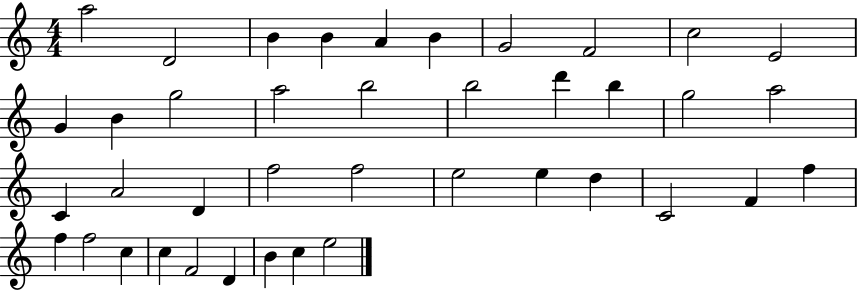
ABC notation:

X:1
T:
M:4/4
L:1/8
K:C
a4 D4 | B2 B2 A2 B2 | G4 F4 | c4 E4 |
G2 B2 g4 | a4 b4 | b4 d'2 b2 | g4 a4 |
C2 A4 D2 | f4 f4 | e4 e2 d2 | C4 F2 f2 |
f2 f4 c2 | c2 F4 D2 | B2 c2 e4 |]